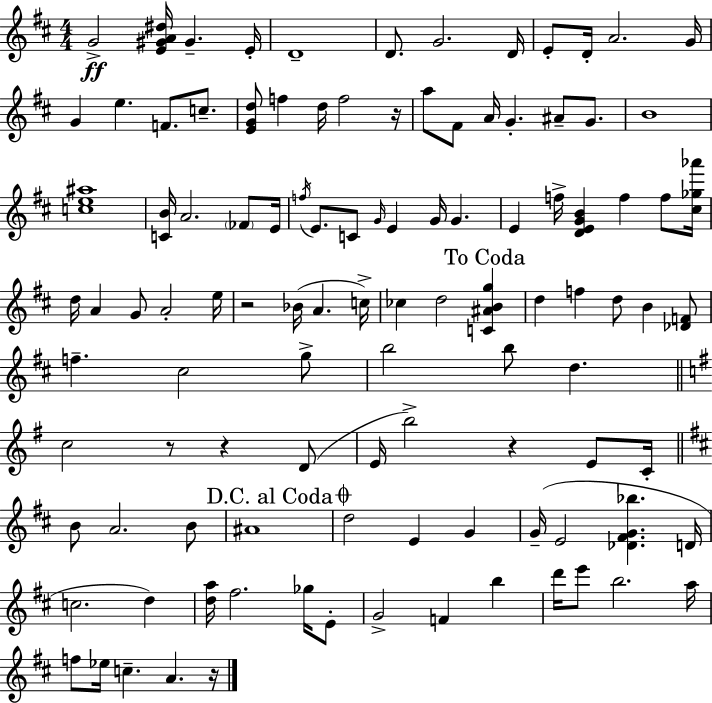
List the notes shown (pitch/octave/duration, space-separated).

G4/h [E4,G#4,A4,D#5]/s G#4/q. E4/s D4/w D4/e. G4/h. D4/s E4/e D4/s A4/h. G4/s G4/q E5/q. F4/e. C5/e. [E4,G4,D5]/e F5/q D5/s F5/h R/s A5/e F#4/e A4/s G4/q. A#4/e G4/e. B4/w [C5,E5,A#5]/w [C4,B4]/s A4/h. Fb4/e E4/s {F5/s} E4/e. C4/e {G4/s} E4/q G4/s G4/q. E4/q F5/s [D4,E4,G4,B4]/q F5/q F5/e [C#5,Gb5,Ab6]/s D5/s A4/q G4/e A4/h E5/s R/h Bb4/s A4/q. C5/s Cb5/q D5/h [C4,A#4,B4,G5]/q D5/q F5/q D5/e B4/q [Db4,F4]/e F5/q. C#5/h G5/e B5/h B5/e D5/q. C5/h R/e R/q D4/e E4/s B5/h R/q E4/e C4/s B4/e A4/h. B4/e A#4/w D5/h E4/q G4/q G4/s E4/h [Db4,F#4,G4,Bb5]/q. D4/s C5/h. D5/q [D5,A5]/s F#5/h. Gb5/s E4/e G4/h F4/q B5/q D6/s E6/e B5/h. A5/s F5/e Eb5/s C5/q. A4/q. R/s